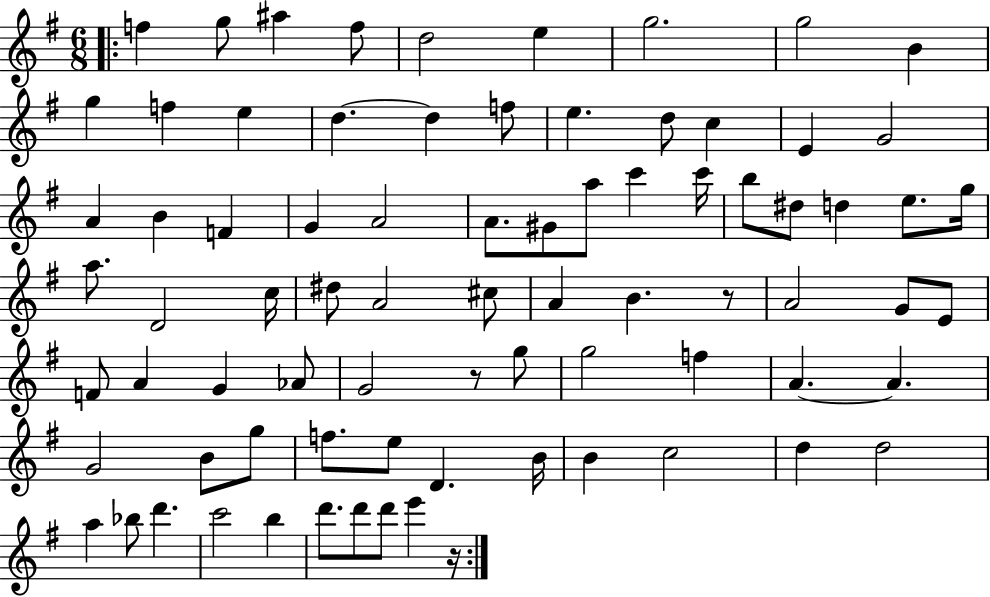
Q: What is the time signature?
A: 6/8